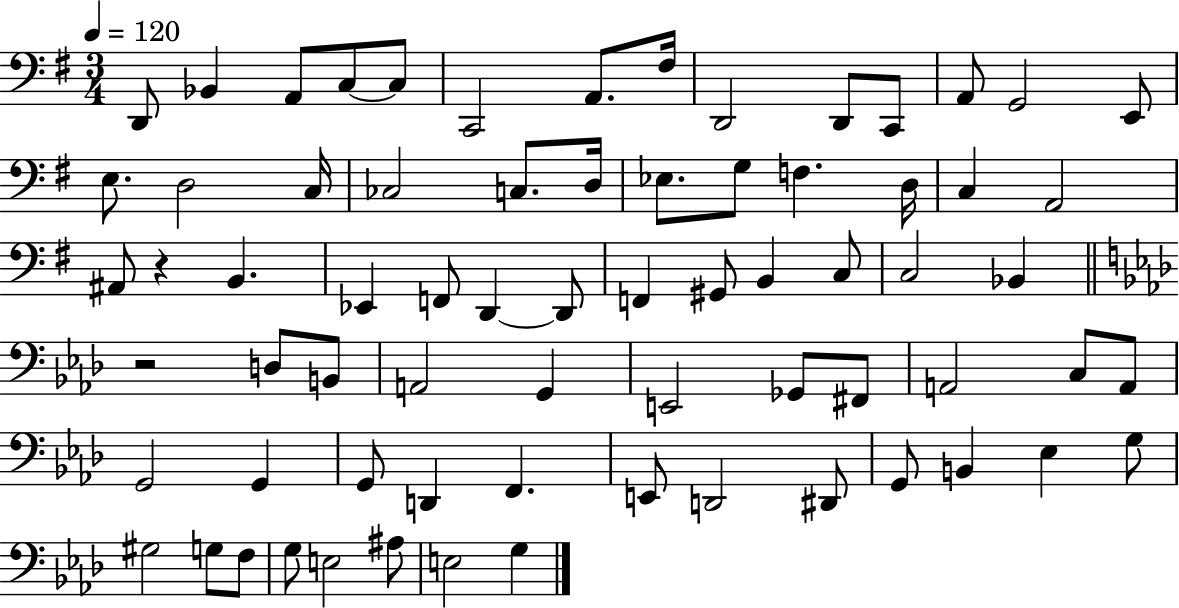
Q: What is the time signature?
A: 3/4